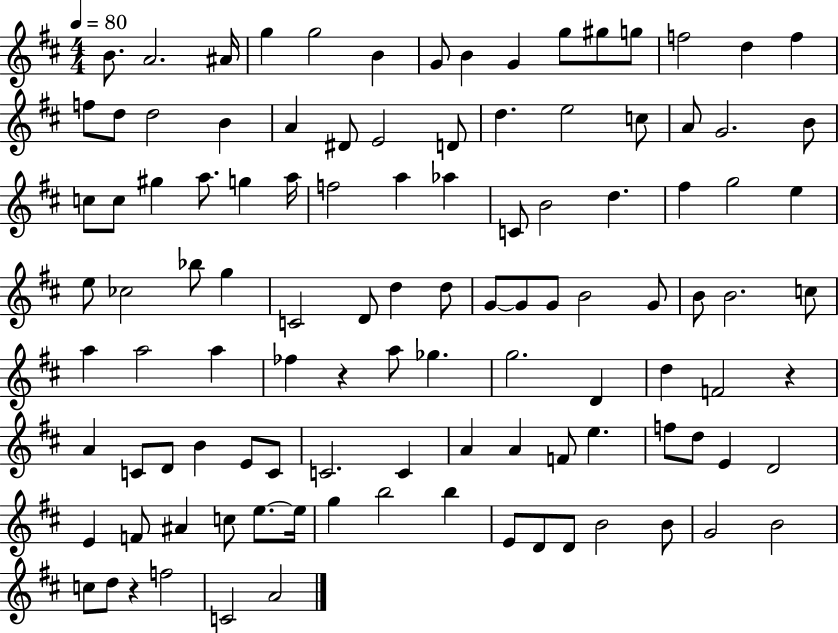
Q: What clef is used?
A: treble